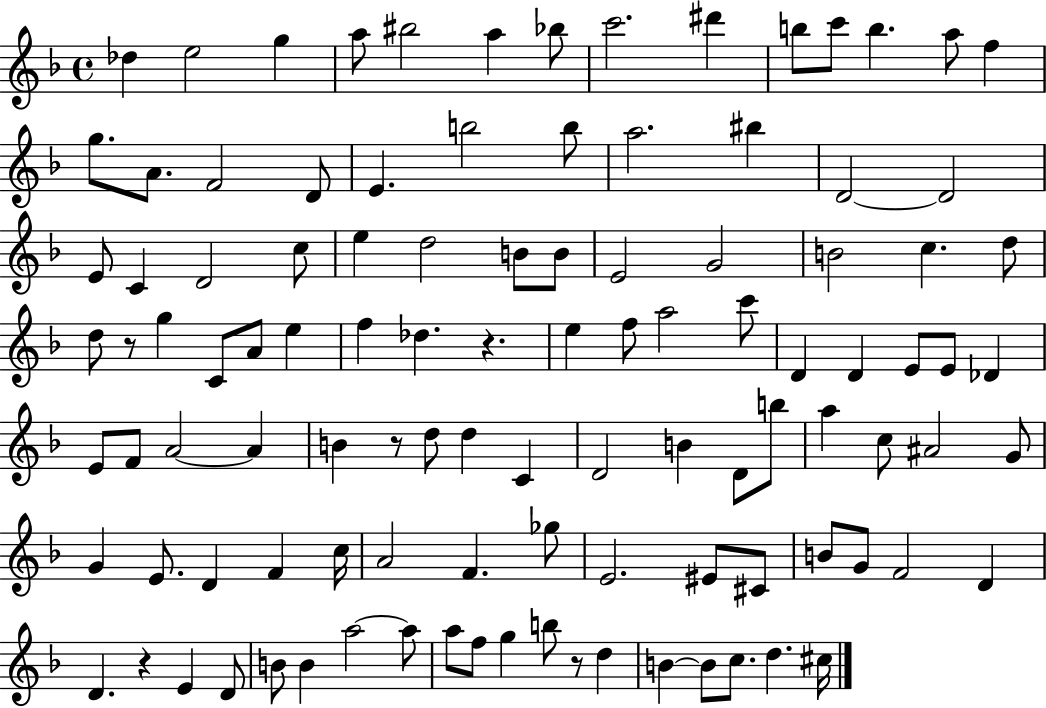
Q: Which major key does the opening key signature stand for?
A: F major